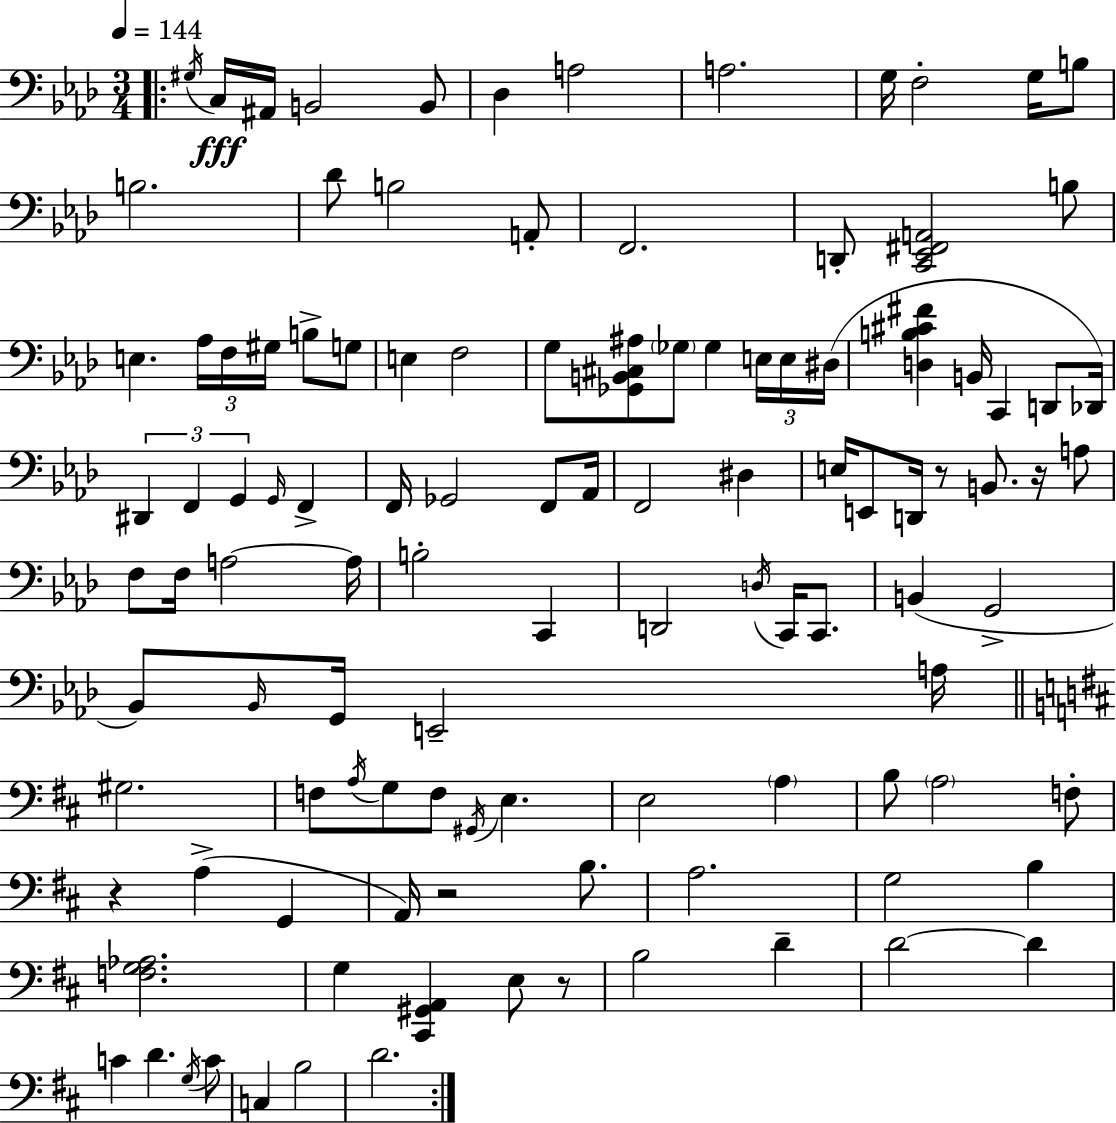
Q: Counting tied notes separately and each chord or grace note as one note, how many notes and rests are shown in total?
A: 112